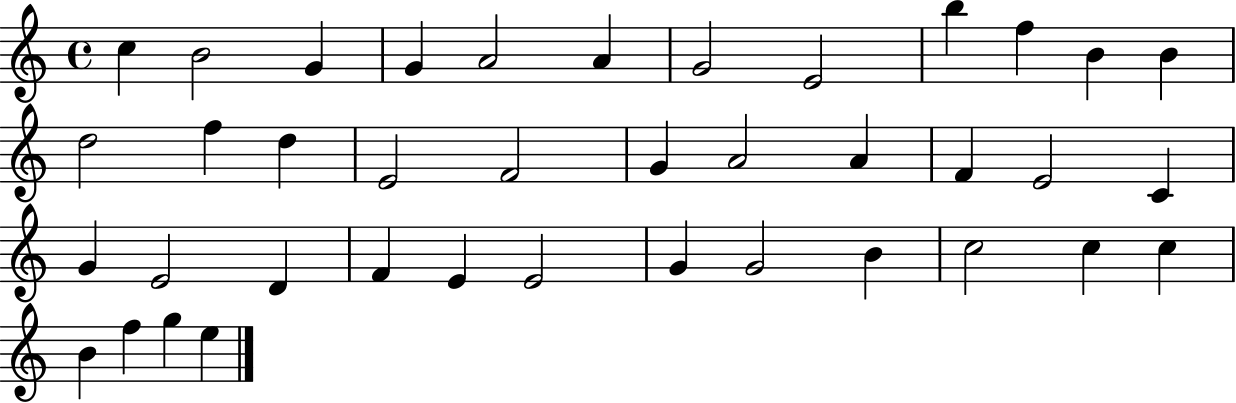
{
  \clef treble
  \time 4/4
  \defaultTimeSignature
  \key c \major
  c''4 b'2 g'4 | g'4 a'2 a'4 | g'2 e'2 | b''4 f''4 b'4 b'4 | \break d''2 f''4 d''4 | e'2 f'2 | g'4 a'2 a'4 | f'4 e'2 c'4 | \break g'4 e'2 d'4 | f'4 e'4 e'2 | g'4 g'2 b'4 | c''2 c''4 c''4 | \break b'4 f''4 g''4 e''4 | \bar "|."
}